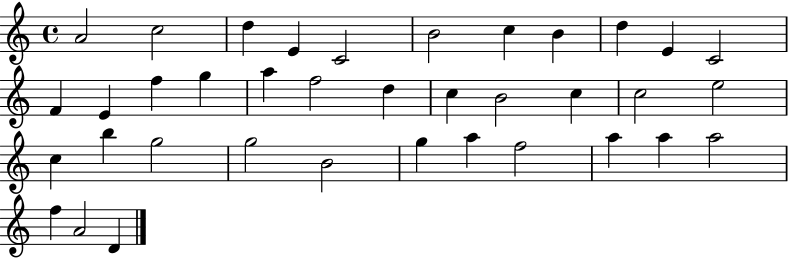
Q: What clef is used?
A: treble